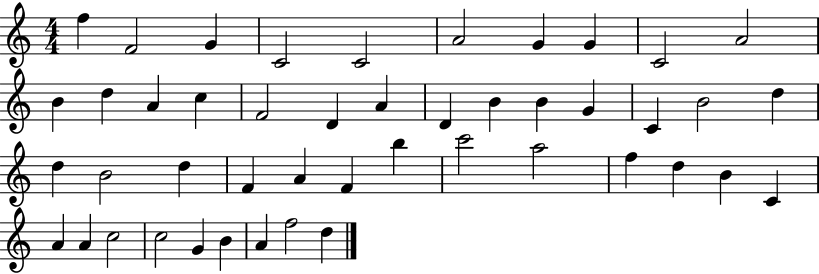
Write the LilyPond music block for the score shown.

{
  \clef treble
  \numericTimeSignature
  \time 4/4
  \key c \major
  f''4 f'2 g'4 | c'2 c'2 | a'2 g'4 g'4 | c'2 a'2 | \break b'4 d''4 a'4 c''4 | f'2 d'4 a'4 | d'4 b'4 b'4 g'4 | c'4 b'2 d''4 | \break d''4 b'2 d''4 | f'4 a'4 f'4 b''4 | c'''2 a''2 | f''4 d''4 b'4 c'4 | \break a'4 a'4 c''2 | c''2 g'4 b'4 | a'4 f''2 d''4 | \bar "|."
}